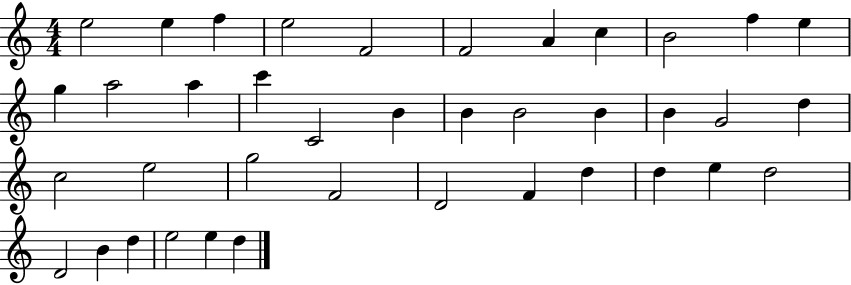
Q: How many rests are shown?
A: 0